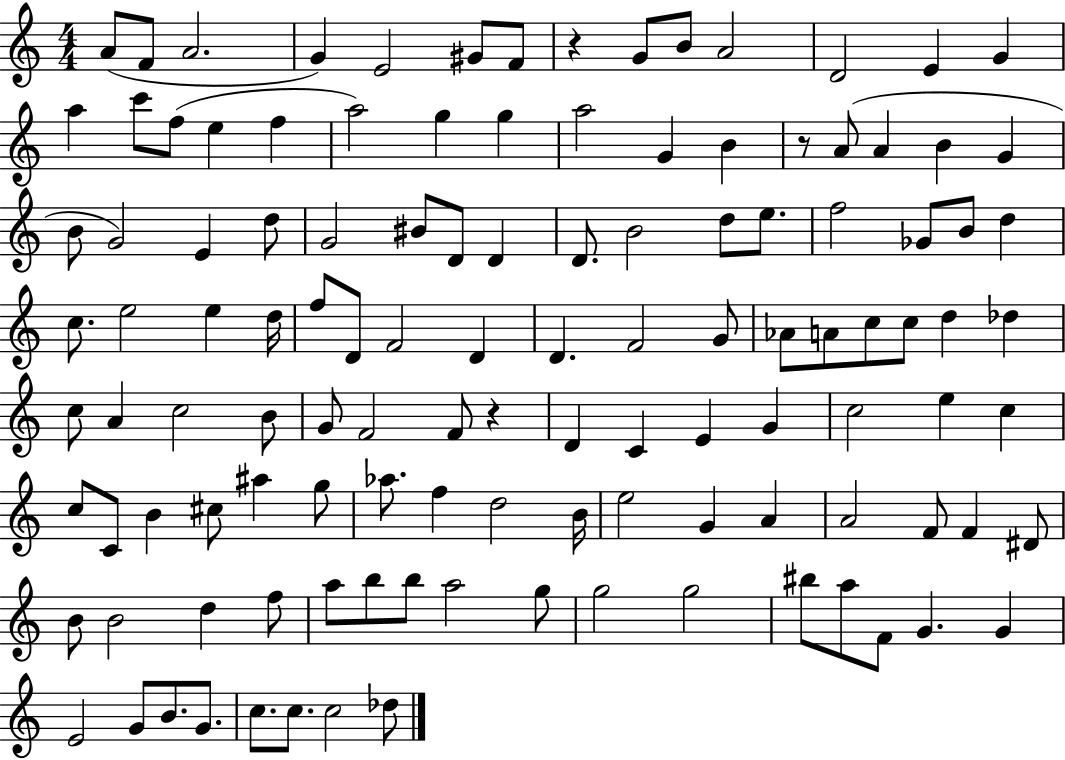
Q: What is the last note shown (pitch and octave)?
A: Db5